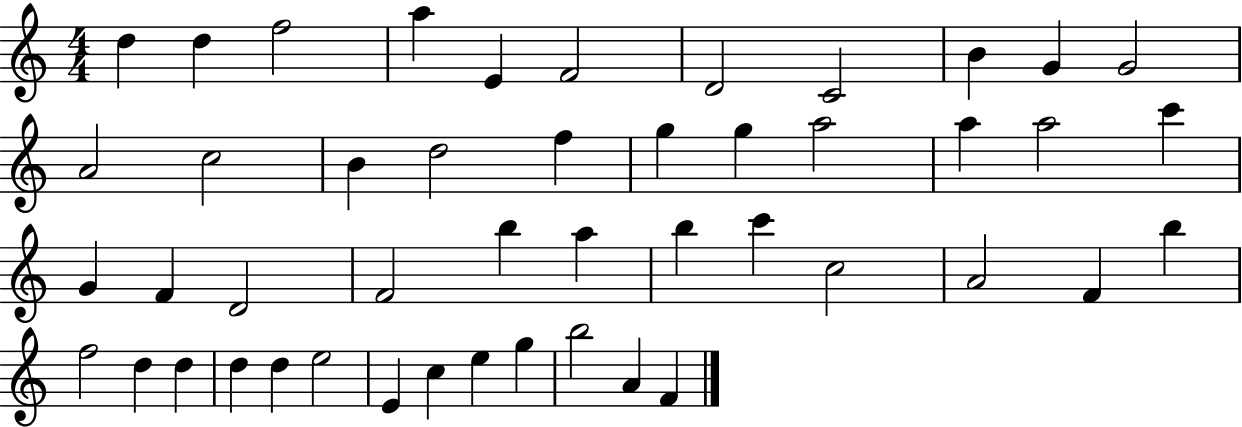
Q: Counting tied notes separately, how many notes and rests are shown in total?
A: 47